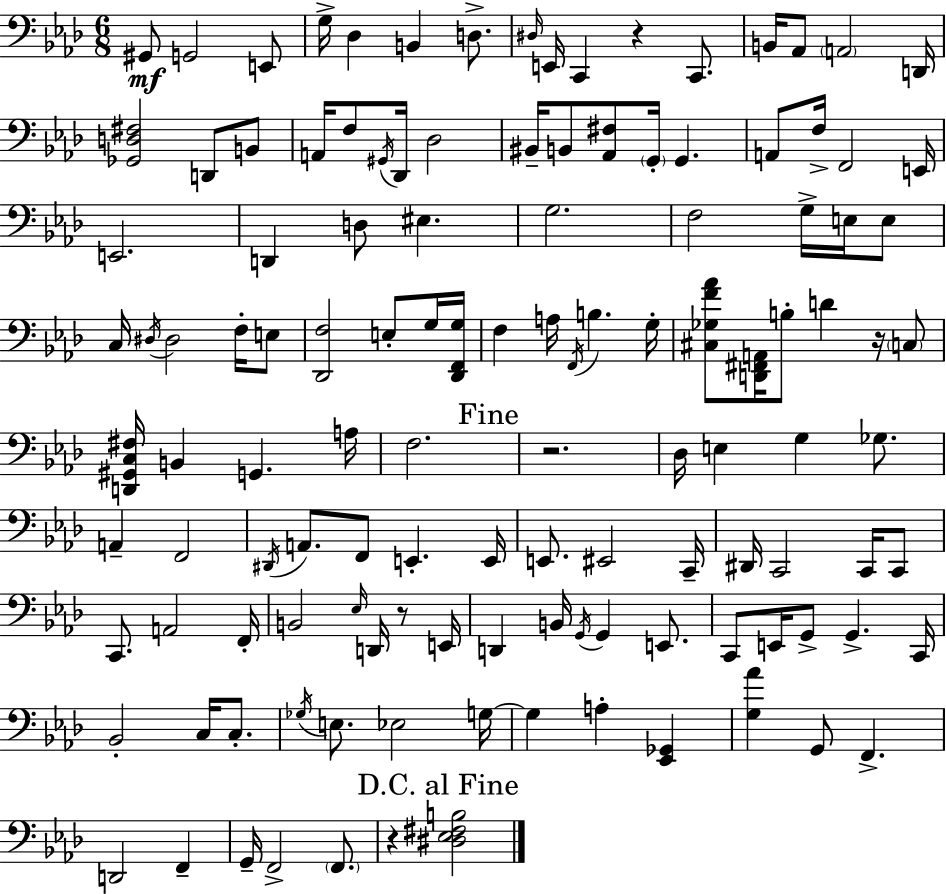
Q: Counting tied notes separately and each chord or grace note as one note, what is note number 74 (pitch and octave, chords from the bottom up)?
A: F2